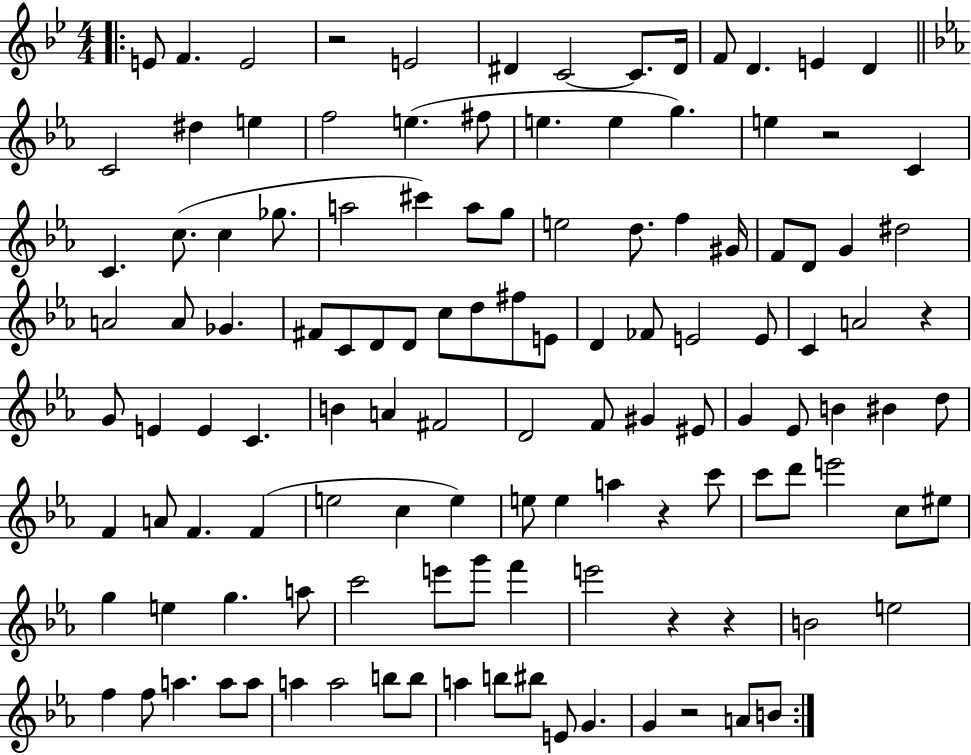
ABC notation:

X:1
T:
M:4/4
L:1/8
K:Bb
|: =E F3 =E4 | z4 =E4 | ^D2 C4- C3/2 ^D/2 | F D3 =E2 D2 ||
K:Cm
C4 ^d2 =e2 | f4 (=e3 ^f | =e3 =e2 g3) | =e2 z4 C2 |
C3 (c3/2 c2 _g3/2 | =a4 ^c'2) =a g | =e4 d3/2 f2 ^G/2 | F D G2 ^d4 |
=A4 =A _G3 | ^F C D D c d ^f =E | D2 _F =E4 =E | C2 =A4 z2 |
G =E2 =E2 C3 | =B2 =A2 ^F4 | D4 F ^G2 ^E | G2 E =B2 ^B2 d |
F2 =A F3 (F2 | =e4 c2 =e2) | =e =e2 =a2 z2 c' | c' d' =e'4 c ^e |
g2 =e2 g3 =a | c'4 =e' g' f'2 | =e'4 z2 z2 | =B4 =e4 |
f2 f =a3 =a =a | =a2 =a4 =b =b | =a2 =b ^b =E G3 | G2 z4 =A =B :|